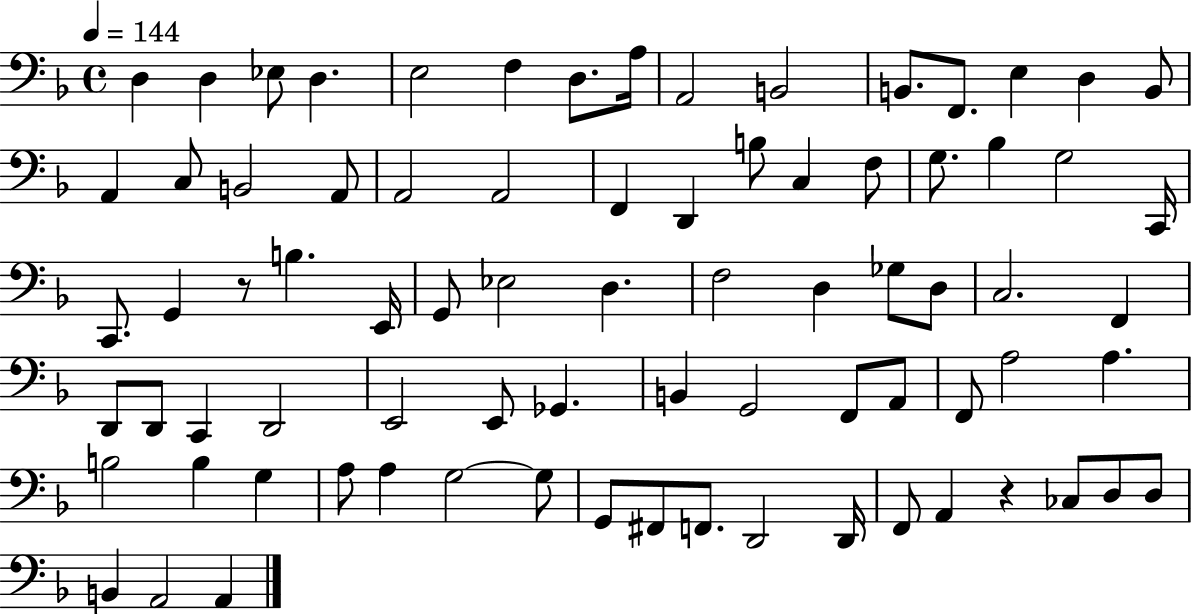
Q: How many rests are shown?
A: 2